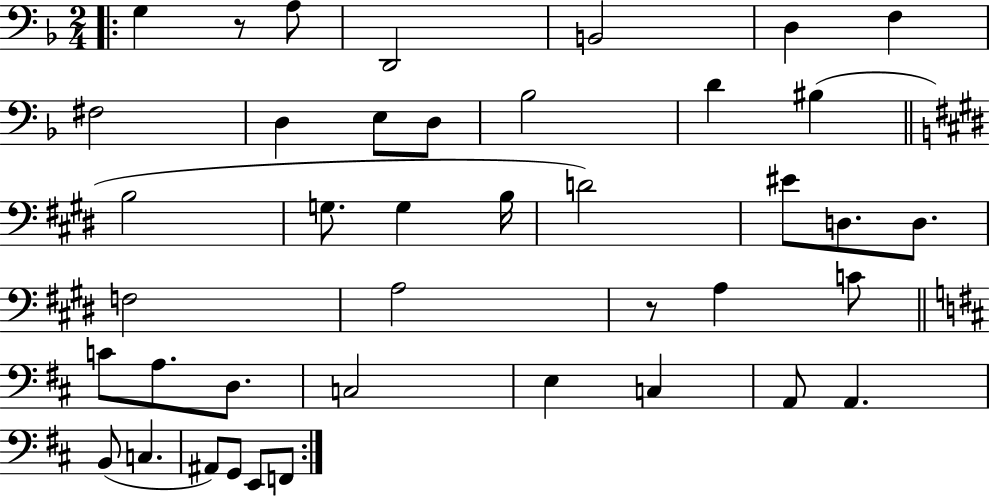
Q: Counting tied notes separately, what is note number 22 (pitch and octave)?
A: F3